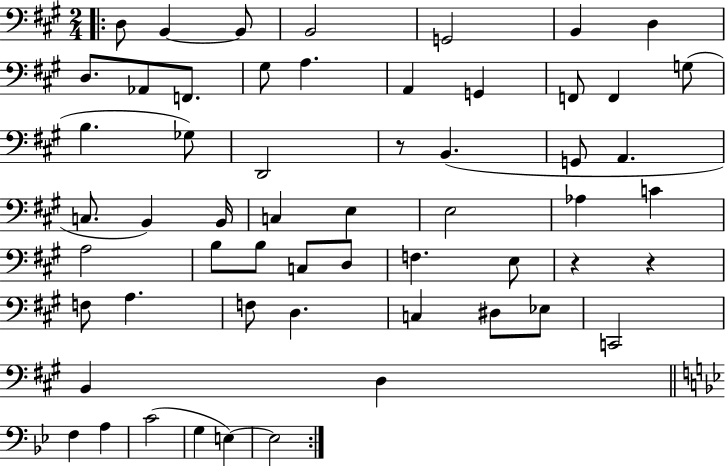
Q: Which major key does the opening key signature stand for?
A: A major